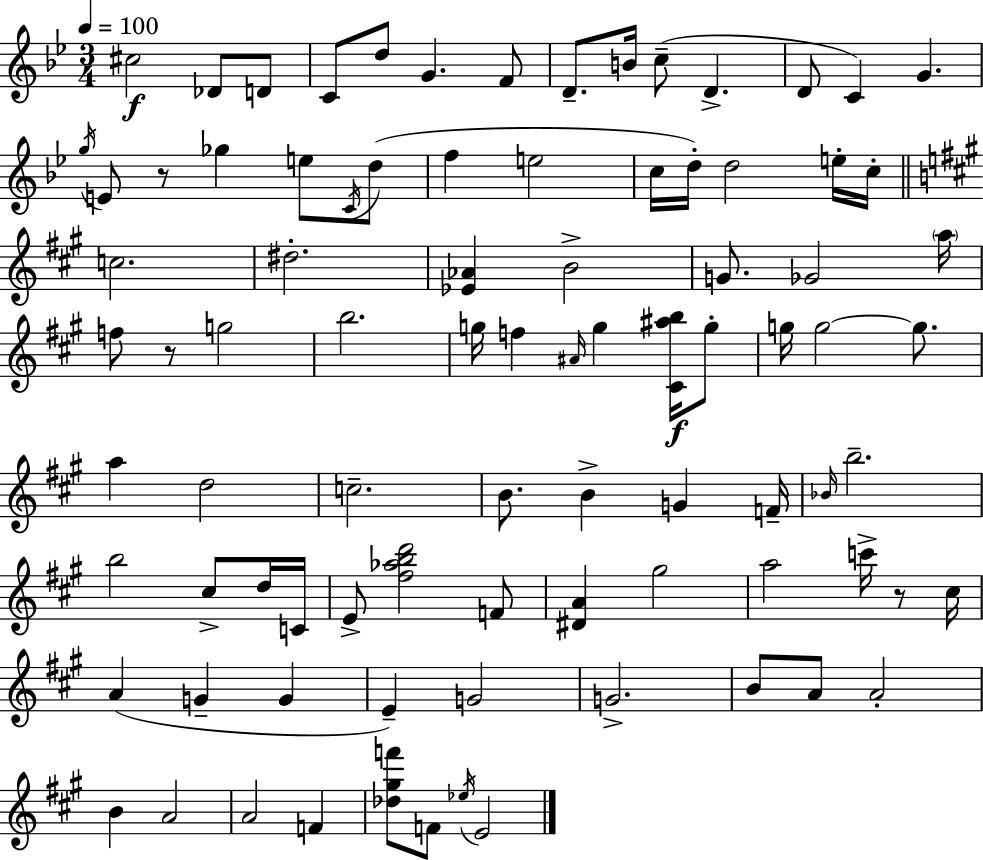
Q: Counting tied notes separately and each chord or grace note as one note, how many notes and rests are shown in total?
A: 87